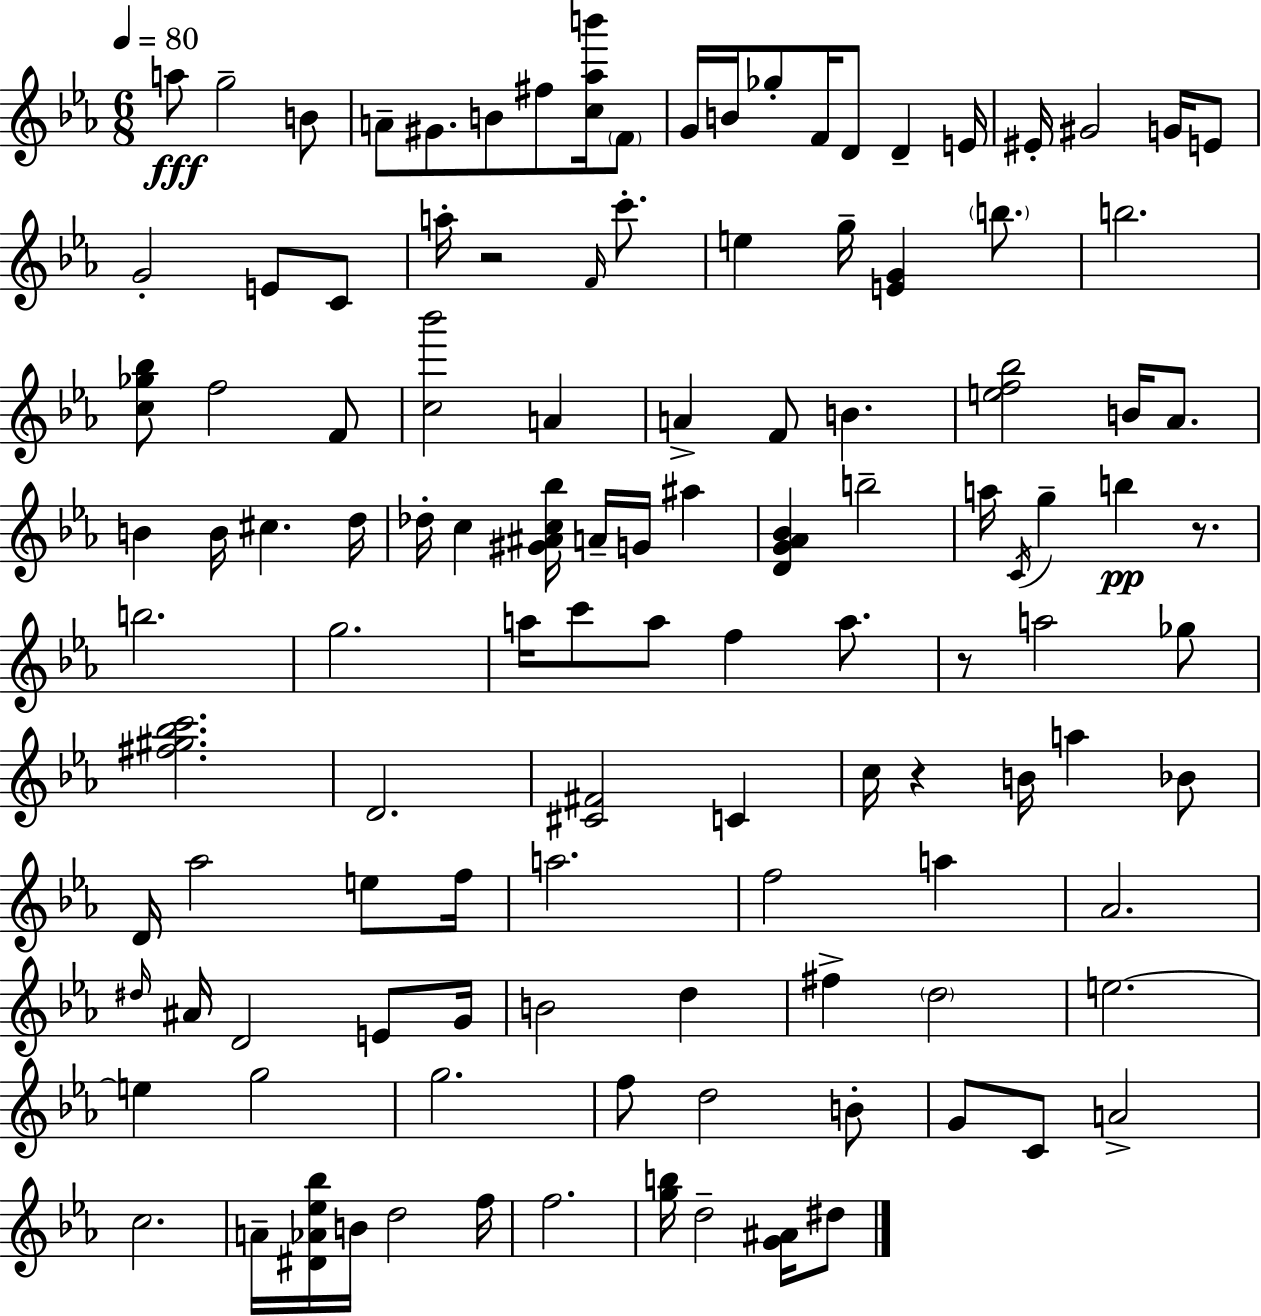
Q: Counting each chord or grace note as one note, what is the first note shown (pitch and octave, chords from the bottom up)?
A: A5